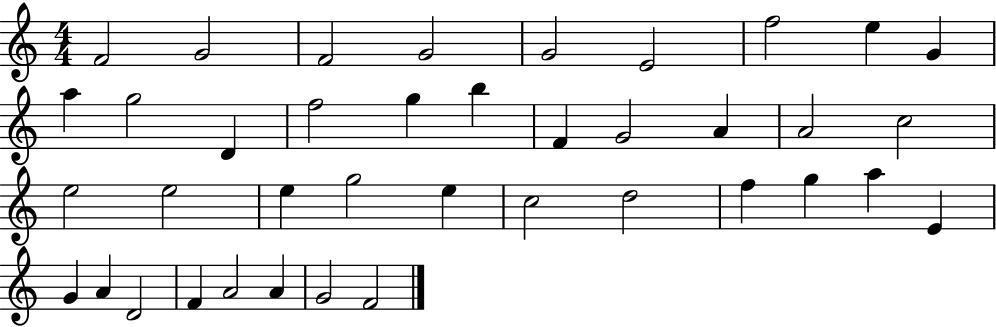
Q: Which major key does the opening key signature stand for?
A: C major